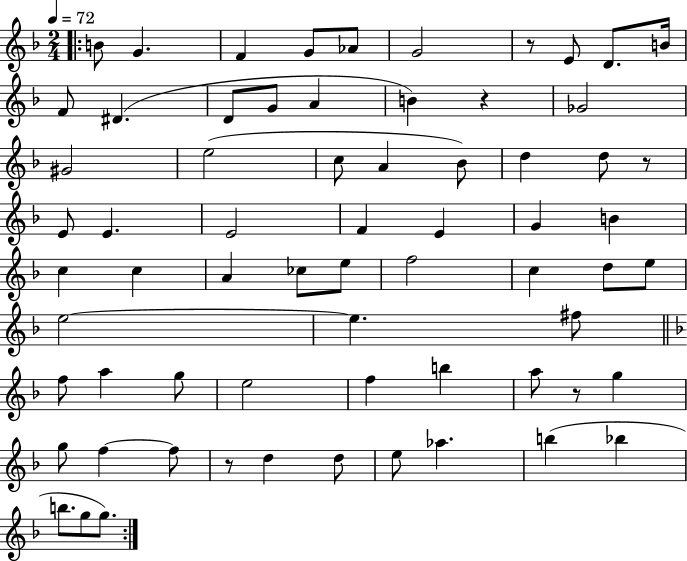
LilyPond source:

{
  \clef treble
  \numericTimeSignature
  \time 2/4
  \key f \major
  \tempo 4 = 72
  \repeat volta 2 { \bar ".|:" b'8 g'4. | f'4 g'8 aes'8 | g'2 | r8 e'8 d'8. b'16 | \break f'8 dis'4.( | d'8 g'8 a'4 | b'4) r4 | ges'2 | \break gis'2 | e''2( | c''8 a'4 bes'8) | d''4 d''8 r8 | \break e'8 e'4. | e'2 | f'4 e'4 | g'4 b'4 | \break c''4 c''4 | a'4 ces''8 e''8 | f''2 | c''4 d''8 e''8 | \break e''2~ | e''4. fis''8 | \bar "||" \break \key d \minor f''8 a''4 g''8 | e''2 | f''4 b''4 | a''8 r8 g''4 | \break g''8 f''4~ f''8 | r8 d''4 d''8 | e''8 aes''4. | b''4( bes''4 | \break b''8. g''8 g''8.) | }
}